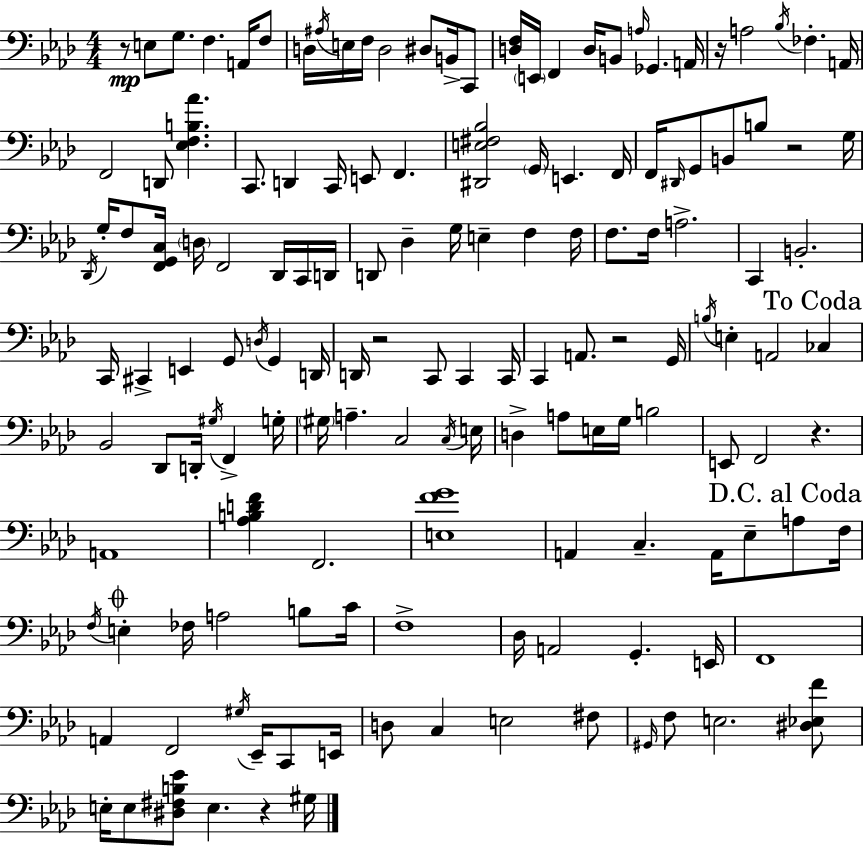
{
  \clef bass
  \numericTimeSignature
  \time 4/4
  \key aes \major
  r8\mp e8 g8. f4. a,16 f8 | d16 \acciaccatura { ais16 } e16 f16 d2 dis8 b,16-> c,8 | <d f>16 \parenthesize e,16 f,4 d16 b,8 \grace { a16 } ges,4. a,16 | r16 a2 \acciaccatura { bes16 } fes4.-. a,16 | \break f,2 d,8 <ees f b aes'>4. | c,8. d,4 c,16 e,8 f,4. | <dis, e fis bes>2 \parenthesize g,16 e,4. f,16 | f,16 \grace { dis,16 } g,8 b,8 b8 r2 g16 | \break \acciaccatura { des,16 } g16-. f8 <f, g, c>16 \parenthesize d16 f,2 des,16 c,16 d,16 | d,8 des4-- g16 e4-- f4 f16 | f8. f16 a2.-> | c,4 b,2.-. | \break c,16 cis,4-> e,4 g,8 \acciaccatura { d16 } g,4 d,16 | d,16 r2 c,8 c,4 c,16 | c,4 a,8. r2 g,16 | \acciaccatura { b16 } e4-. a,2 ces4 | \break \once \override Score.RehearsalMark.break-visibility = #begin-of-line-invisible \once \override Score.RehearsalMark.self-alignment-X = #RIGHT \mark "To Coda" bes,2 des,8 d,16-. \acciaccatura { gis16 } f,4-> g16-. | \parenthesize gis16 a4.-- c2 \acciaccatura { c16 } e16 | d4-> a8 e16 g16 b2 | e,8 f,2 r4. | \break a,1 | <aes b d' f'>4 f,2. | <e f' g'>1 | a,4 c4.-- a,16 ees8-- a8 f16 | \break \once \override Score.RehearsalMark.break-visibility = #begin-of-line-invisible \once \override Score.RehearsalMark.self-alignment-X = #RIGHT \mark "D.C. al Coda" \acciaccatura { f16 } <>^\markup { \musicglyph "scripts.coda" } e4-. fes16 a2 b8 c'16 | f1-> | des16 a,2 g,4.-. e,16 | f,1 | \break a,4 f,2 \acciaccatura { gis16 } ees,16-- c,8 e,16 | d8 c4 e2 fis8 | \grace { gis,16 } f8 e2. <dis ees f'>8 | e16-. e8 <dis fis b ees'>8 e4. r4 gis16 | \break \bar "|."
}